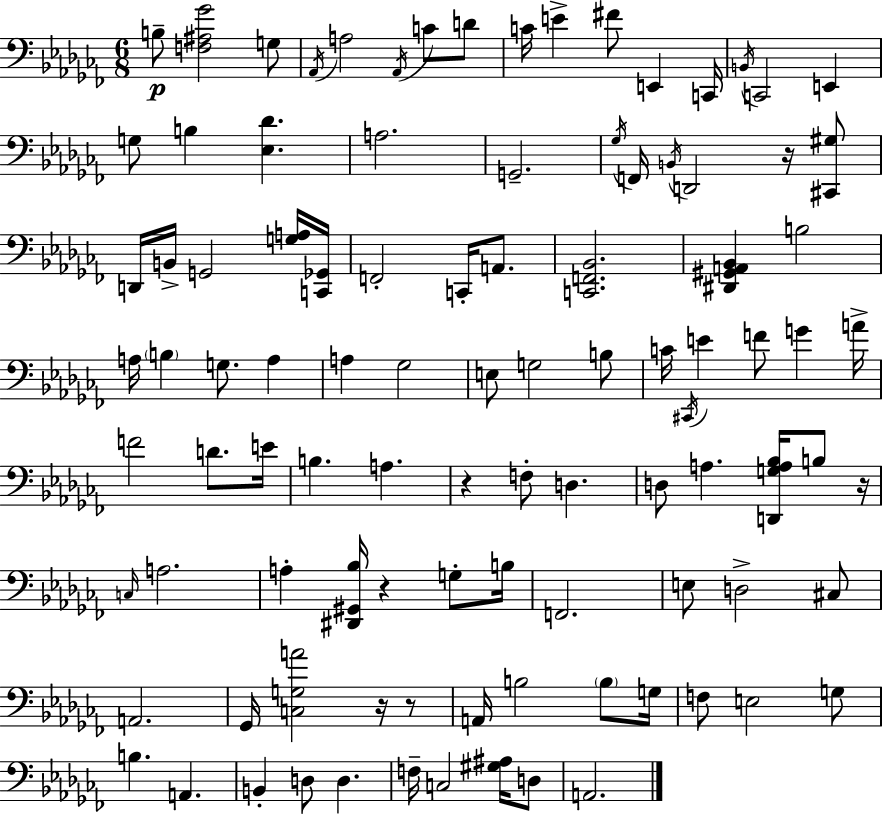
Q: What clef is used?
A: bass